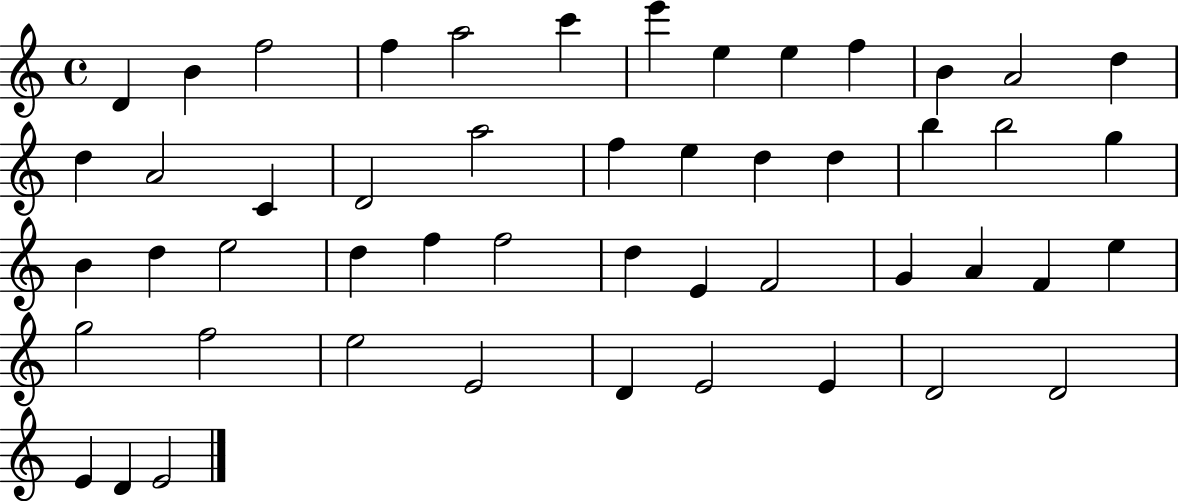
{
  \clef treble
  \time 4/4
  \defaultTimeSignature
  \key c \major
  d'4 b'4 f''2 | f''4 a''2 c'''4 | e'''4 e''4 e''4 f''4 | b'4 a'2 d''4 | \break d''4 a'2 c'4 | d'2 a''2 | f''4 e''4 d''4 d''4 | b''4 b''2 g''4 | \break b'4 d''4 e''2 | d''4 f''4 f''2 | d''4 e'4 f'2 | g'4 a'4 f'4 e''4 | \break g''2 f''2 | e''2 e'2 | d'4 e'2 e'4 | d'2 d'2 | \break e'4 d'4 e'2 | \bar "|."
}